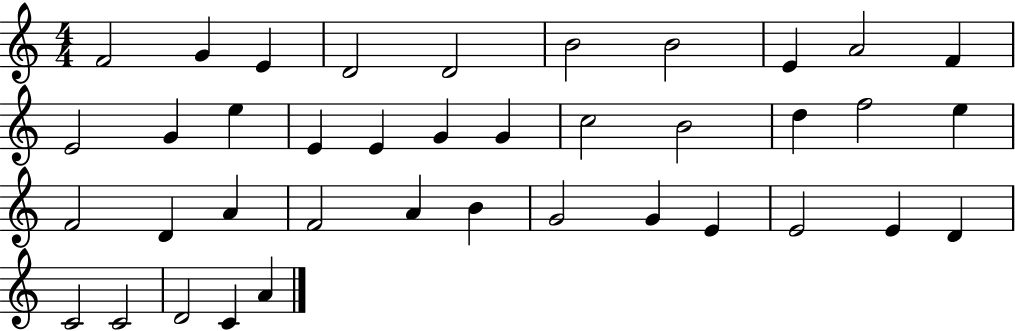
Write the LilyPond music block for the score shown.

{
  \clef treble
  \numericTimeSignature
  \time 4/4
  \key c \major
  f'2 g'4 e'4 | d'2 d'2 | b'2 b'2 | e'4 a'2 f'4 | \break e'2 g'4 e''4 | e'4 e'4 g'4 g'4 | c''2 b'2 | d''4 f''2 e''4 | \break f'2 d'4 a'4 | f'2 a'4 b'4 | g'2 g'4 e'4 | e'2 e'4 d'4 | \break c'2 c'2 | d'2 c'4 a'4 | \bar "|."
}